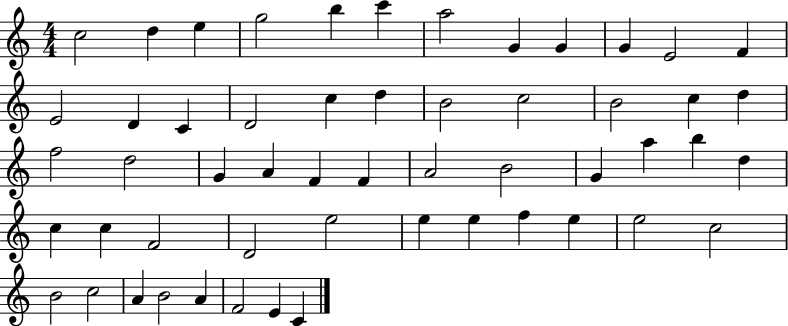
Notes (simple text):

C5/h D5/q E5/q G5/h B5/q C6/q A5/h G4/q G4/q G4/q E4/h F4/q E4/h D4/q C4/q D4/h C5/q D5/q B4/h C5/h B4/h C5/q D5/q F5/h D5/h G4/q A4/q F4/q F4/q A4/h B4/h G4/q A5/q B5/q D5/q C5/q C5/q F4/h D4/h E5/h E5/q E5/q F5/q E5/q E5/h C5/h B4/h C5/h A4/q B4/h A4/q F4/h E4/q C4/q